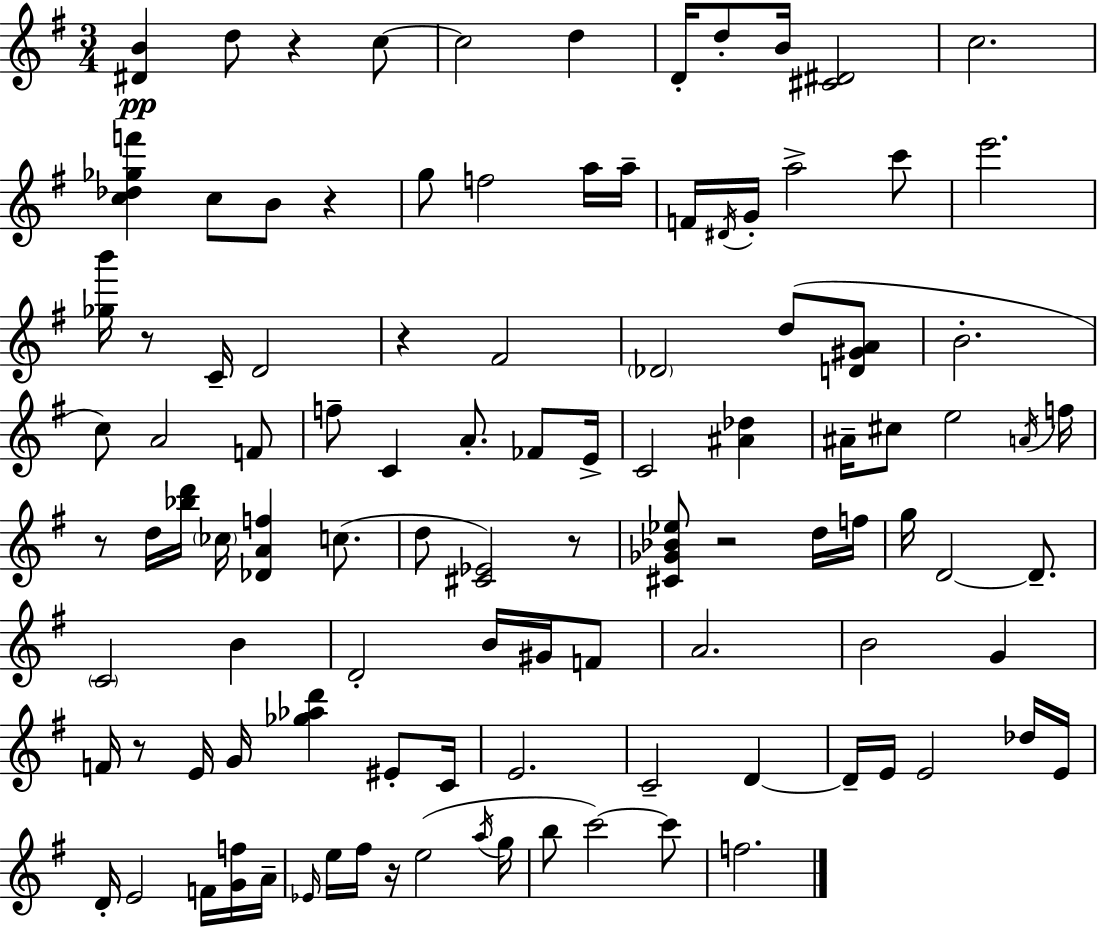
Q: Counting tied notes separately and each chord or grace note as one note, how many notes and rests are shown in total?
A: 106